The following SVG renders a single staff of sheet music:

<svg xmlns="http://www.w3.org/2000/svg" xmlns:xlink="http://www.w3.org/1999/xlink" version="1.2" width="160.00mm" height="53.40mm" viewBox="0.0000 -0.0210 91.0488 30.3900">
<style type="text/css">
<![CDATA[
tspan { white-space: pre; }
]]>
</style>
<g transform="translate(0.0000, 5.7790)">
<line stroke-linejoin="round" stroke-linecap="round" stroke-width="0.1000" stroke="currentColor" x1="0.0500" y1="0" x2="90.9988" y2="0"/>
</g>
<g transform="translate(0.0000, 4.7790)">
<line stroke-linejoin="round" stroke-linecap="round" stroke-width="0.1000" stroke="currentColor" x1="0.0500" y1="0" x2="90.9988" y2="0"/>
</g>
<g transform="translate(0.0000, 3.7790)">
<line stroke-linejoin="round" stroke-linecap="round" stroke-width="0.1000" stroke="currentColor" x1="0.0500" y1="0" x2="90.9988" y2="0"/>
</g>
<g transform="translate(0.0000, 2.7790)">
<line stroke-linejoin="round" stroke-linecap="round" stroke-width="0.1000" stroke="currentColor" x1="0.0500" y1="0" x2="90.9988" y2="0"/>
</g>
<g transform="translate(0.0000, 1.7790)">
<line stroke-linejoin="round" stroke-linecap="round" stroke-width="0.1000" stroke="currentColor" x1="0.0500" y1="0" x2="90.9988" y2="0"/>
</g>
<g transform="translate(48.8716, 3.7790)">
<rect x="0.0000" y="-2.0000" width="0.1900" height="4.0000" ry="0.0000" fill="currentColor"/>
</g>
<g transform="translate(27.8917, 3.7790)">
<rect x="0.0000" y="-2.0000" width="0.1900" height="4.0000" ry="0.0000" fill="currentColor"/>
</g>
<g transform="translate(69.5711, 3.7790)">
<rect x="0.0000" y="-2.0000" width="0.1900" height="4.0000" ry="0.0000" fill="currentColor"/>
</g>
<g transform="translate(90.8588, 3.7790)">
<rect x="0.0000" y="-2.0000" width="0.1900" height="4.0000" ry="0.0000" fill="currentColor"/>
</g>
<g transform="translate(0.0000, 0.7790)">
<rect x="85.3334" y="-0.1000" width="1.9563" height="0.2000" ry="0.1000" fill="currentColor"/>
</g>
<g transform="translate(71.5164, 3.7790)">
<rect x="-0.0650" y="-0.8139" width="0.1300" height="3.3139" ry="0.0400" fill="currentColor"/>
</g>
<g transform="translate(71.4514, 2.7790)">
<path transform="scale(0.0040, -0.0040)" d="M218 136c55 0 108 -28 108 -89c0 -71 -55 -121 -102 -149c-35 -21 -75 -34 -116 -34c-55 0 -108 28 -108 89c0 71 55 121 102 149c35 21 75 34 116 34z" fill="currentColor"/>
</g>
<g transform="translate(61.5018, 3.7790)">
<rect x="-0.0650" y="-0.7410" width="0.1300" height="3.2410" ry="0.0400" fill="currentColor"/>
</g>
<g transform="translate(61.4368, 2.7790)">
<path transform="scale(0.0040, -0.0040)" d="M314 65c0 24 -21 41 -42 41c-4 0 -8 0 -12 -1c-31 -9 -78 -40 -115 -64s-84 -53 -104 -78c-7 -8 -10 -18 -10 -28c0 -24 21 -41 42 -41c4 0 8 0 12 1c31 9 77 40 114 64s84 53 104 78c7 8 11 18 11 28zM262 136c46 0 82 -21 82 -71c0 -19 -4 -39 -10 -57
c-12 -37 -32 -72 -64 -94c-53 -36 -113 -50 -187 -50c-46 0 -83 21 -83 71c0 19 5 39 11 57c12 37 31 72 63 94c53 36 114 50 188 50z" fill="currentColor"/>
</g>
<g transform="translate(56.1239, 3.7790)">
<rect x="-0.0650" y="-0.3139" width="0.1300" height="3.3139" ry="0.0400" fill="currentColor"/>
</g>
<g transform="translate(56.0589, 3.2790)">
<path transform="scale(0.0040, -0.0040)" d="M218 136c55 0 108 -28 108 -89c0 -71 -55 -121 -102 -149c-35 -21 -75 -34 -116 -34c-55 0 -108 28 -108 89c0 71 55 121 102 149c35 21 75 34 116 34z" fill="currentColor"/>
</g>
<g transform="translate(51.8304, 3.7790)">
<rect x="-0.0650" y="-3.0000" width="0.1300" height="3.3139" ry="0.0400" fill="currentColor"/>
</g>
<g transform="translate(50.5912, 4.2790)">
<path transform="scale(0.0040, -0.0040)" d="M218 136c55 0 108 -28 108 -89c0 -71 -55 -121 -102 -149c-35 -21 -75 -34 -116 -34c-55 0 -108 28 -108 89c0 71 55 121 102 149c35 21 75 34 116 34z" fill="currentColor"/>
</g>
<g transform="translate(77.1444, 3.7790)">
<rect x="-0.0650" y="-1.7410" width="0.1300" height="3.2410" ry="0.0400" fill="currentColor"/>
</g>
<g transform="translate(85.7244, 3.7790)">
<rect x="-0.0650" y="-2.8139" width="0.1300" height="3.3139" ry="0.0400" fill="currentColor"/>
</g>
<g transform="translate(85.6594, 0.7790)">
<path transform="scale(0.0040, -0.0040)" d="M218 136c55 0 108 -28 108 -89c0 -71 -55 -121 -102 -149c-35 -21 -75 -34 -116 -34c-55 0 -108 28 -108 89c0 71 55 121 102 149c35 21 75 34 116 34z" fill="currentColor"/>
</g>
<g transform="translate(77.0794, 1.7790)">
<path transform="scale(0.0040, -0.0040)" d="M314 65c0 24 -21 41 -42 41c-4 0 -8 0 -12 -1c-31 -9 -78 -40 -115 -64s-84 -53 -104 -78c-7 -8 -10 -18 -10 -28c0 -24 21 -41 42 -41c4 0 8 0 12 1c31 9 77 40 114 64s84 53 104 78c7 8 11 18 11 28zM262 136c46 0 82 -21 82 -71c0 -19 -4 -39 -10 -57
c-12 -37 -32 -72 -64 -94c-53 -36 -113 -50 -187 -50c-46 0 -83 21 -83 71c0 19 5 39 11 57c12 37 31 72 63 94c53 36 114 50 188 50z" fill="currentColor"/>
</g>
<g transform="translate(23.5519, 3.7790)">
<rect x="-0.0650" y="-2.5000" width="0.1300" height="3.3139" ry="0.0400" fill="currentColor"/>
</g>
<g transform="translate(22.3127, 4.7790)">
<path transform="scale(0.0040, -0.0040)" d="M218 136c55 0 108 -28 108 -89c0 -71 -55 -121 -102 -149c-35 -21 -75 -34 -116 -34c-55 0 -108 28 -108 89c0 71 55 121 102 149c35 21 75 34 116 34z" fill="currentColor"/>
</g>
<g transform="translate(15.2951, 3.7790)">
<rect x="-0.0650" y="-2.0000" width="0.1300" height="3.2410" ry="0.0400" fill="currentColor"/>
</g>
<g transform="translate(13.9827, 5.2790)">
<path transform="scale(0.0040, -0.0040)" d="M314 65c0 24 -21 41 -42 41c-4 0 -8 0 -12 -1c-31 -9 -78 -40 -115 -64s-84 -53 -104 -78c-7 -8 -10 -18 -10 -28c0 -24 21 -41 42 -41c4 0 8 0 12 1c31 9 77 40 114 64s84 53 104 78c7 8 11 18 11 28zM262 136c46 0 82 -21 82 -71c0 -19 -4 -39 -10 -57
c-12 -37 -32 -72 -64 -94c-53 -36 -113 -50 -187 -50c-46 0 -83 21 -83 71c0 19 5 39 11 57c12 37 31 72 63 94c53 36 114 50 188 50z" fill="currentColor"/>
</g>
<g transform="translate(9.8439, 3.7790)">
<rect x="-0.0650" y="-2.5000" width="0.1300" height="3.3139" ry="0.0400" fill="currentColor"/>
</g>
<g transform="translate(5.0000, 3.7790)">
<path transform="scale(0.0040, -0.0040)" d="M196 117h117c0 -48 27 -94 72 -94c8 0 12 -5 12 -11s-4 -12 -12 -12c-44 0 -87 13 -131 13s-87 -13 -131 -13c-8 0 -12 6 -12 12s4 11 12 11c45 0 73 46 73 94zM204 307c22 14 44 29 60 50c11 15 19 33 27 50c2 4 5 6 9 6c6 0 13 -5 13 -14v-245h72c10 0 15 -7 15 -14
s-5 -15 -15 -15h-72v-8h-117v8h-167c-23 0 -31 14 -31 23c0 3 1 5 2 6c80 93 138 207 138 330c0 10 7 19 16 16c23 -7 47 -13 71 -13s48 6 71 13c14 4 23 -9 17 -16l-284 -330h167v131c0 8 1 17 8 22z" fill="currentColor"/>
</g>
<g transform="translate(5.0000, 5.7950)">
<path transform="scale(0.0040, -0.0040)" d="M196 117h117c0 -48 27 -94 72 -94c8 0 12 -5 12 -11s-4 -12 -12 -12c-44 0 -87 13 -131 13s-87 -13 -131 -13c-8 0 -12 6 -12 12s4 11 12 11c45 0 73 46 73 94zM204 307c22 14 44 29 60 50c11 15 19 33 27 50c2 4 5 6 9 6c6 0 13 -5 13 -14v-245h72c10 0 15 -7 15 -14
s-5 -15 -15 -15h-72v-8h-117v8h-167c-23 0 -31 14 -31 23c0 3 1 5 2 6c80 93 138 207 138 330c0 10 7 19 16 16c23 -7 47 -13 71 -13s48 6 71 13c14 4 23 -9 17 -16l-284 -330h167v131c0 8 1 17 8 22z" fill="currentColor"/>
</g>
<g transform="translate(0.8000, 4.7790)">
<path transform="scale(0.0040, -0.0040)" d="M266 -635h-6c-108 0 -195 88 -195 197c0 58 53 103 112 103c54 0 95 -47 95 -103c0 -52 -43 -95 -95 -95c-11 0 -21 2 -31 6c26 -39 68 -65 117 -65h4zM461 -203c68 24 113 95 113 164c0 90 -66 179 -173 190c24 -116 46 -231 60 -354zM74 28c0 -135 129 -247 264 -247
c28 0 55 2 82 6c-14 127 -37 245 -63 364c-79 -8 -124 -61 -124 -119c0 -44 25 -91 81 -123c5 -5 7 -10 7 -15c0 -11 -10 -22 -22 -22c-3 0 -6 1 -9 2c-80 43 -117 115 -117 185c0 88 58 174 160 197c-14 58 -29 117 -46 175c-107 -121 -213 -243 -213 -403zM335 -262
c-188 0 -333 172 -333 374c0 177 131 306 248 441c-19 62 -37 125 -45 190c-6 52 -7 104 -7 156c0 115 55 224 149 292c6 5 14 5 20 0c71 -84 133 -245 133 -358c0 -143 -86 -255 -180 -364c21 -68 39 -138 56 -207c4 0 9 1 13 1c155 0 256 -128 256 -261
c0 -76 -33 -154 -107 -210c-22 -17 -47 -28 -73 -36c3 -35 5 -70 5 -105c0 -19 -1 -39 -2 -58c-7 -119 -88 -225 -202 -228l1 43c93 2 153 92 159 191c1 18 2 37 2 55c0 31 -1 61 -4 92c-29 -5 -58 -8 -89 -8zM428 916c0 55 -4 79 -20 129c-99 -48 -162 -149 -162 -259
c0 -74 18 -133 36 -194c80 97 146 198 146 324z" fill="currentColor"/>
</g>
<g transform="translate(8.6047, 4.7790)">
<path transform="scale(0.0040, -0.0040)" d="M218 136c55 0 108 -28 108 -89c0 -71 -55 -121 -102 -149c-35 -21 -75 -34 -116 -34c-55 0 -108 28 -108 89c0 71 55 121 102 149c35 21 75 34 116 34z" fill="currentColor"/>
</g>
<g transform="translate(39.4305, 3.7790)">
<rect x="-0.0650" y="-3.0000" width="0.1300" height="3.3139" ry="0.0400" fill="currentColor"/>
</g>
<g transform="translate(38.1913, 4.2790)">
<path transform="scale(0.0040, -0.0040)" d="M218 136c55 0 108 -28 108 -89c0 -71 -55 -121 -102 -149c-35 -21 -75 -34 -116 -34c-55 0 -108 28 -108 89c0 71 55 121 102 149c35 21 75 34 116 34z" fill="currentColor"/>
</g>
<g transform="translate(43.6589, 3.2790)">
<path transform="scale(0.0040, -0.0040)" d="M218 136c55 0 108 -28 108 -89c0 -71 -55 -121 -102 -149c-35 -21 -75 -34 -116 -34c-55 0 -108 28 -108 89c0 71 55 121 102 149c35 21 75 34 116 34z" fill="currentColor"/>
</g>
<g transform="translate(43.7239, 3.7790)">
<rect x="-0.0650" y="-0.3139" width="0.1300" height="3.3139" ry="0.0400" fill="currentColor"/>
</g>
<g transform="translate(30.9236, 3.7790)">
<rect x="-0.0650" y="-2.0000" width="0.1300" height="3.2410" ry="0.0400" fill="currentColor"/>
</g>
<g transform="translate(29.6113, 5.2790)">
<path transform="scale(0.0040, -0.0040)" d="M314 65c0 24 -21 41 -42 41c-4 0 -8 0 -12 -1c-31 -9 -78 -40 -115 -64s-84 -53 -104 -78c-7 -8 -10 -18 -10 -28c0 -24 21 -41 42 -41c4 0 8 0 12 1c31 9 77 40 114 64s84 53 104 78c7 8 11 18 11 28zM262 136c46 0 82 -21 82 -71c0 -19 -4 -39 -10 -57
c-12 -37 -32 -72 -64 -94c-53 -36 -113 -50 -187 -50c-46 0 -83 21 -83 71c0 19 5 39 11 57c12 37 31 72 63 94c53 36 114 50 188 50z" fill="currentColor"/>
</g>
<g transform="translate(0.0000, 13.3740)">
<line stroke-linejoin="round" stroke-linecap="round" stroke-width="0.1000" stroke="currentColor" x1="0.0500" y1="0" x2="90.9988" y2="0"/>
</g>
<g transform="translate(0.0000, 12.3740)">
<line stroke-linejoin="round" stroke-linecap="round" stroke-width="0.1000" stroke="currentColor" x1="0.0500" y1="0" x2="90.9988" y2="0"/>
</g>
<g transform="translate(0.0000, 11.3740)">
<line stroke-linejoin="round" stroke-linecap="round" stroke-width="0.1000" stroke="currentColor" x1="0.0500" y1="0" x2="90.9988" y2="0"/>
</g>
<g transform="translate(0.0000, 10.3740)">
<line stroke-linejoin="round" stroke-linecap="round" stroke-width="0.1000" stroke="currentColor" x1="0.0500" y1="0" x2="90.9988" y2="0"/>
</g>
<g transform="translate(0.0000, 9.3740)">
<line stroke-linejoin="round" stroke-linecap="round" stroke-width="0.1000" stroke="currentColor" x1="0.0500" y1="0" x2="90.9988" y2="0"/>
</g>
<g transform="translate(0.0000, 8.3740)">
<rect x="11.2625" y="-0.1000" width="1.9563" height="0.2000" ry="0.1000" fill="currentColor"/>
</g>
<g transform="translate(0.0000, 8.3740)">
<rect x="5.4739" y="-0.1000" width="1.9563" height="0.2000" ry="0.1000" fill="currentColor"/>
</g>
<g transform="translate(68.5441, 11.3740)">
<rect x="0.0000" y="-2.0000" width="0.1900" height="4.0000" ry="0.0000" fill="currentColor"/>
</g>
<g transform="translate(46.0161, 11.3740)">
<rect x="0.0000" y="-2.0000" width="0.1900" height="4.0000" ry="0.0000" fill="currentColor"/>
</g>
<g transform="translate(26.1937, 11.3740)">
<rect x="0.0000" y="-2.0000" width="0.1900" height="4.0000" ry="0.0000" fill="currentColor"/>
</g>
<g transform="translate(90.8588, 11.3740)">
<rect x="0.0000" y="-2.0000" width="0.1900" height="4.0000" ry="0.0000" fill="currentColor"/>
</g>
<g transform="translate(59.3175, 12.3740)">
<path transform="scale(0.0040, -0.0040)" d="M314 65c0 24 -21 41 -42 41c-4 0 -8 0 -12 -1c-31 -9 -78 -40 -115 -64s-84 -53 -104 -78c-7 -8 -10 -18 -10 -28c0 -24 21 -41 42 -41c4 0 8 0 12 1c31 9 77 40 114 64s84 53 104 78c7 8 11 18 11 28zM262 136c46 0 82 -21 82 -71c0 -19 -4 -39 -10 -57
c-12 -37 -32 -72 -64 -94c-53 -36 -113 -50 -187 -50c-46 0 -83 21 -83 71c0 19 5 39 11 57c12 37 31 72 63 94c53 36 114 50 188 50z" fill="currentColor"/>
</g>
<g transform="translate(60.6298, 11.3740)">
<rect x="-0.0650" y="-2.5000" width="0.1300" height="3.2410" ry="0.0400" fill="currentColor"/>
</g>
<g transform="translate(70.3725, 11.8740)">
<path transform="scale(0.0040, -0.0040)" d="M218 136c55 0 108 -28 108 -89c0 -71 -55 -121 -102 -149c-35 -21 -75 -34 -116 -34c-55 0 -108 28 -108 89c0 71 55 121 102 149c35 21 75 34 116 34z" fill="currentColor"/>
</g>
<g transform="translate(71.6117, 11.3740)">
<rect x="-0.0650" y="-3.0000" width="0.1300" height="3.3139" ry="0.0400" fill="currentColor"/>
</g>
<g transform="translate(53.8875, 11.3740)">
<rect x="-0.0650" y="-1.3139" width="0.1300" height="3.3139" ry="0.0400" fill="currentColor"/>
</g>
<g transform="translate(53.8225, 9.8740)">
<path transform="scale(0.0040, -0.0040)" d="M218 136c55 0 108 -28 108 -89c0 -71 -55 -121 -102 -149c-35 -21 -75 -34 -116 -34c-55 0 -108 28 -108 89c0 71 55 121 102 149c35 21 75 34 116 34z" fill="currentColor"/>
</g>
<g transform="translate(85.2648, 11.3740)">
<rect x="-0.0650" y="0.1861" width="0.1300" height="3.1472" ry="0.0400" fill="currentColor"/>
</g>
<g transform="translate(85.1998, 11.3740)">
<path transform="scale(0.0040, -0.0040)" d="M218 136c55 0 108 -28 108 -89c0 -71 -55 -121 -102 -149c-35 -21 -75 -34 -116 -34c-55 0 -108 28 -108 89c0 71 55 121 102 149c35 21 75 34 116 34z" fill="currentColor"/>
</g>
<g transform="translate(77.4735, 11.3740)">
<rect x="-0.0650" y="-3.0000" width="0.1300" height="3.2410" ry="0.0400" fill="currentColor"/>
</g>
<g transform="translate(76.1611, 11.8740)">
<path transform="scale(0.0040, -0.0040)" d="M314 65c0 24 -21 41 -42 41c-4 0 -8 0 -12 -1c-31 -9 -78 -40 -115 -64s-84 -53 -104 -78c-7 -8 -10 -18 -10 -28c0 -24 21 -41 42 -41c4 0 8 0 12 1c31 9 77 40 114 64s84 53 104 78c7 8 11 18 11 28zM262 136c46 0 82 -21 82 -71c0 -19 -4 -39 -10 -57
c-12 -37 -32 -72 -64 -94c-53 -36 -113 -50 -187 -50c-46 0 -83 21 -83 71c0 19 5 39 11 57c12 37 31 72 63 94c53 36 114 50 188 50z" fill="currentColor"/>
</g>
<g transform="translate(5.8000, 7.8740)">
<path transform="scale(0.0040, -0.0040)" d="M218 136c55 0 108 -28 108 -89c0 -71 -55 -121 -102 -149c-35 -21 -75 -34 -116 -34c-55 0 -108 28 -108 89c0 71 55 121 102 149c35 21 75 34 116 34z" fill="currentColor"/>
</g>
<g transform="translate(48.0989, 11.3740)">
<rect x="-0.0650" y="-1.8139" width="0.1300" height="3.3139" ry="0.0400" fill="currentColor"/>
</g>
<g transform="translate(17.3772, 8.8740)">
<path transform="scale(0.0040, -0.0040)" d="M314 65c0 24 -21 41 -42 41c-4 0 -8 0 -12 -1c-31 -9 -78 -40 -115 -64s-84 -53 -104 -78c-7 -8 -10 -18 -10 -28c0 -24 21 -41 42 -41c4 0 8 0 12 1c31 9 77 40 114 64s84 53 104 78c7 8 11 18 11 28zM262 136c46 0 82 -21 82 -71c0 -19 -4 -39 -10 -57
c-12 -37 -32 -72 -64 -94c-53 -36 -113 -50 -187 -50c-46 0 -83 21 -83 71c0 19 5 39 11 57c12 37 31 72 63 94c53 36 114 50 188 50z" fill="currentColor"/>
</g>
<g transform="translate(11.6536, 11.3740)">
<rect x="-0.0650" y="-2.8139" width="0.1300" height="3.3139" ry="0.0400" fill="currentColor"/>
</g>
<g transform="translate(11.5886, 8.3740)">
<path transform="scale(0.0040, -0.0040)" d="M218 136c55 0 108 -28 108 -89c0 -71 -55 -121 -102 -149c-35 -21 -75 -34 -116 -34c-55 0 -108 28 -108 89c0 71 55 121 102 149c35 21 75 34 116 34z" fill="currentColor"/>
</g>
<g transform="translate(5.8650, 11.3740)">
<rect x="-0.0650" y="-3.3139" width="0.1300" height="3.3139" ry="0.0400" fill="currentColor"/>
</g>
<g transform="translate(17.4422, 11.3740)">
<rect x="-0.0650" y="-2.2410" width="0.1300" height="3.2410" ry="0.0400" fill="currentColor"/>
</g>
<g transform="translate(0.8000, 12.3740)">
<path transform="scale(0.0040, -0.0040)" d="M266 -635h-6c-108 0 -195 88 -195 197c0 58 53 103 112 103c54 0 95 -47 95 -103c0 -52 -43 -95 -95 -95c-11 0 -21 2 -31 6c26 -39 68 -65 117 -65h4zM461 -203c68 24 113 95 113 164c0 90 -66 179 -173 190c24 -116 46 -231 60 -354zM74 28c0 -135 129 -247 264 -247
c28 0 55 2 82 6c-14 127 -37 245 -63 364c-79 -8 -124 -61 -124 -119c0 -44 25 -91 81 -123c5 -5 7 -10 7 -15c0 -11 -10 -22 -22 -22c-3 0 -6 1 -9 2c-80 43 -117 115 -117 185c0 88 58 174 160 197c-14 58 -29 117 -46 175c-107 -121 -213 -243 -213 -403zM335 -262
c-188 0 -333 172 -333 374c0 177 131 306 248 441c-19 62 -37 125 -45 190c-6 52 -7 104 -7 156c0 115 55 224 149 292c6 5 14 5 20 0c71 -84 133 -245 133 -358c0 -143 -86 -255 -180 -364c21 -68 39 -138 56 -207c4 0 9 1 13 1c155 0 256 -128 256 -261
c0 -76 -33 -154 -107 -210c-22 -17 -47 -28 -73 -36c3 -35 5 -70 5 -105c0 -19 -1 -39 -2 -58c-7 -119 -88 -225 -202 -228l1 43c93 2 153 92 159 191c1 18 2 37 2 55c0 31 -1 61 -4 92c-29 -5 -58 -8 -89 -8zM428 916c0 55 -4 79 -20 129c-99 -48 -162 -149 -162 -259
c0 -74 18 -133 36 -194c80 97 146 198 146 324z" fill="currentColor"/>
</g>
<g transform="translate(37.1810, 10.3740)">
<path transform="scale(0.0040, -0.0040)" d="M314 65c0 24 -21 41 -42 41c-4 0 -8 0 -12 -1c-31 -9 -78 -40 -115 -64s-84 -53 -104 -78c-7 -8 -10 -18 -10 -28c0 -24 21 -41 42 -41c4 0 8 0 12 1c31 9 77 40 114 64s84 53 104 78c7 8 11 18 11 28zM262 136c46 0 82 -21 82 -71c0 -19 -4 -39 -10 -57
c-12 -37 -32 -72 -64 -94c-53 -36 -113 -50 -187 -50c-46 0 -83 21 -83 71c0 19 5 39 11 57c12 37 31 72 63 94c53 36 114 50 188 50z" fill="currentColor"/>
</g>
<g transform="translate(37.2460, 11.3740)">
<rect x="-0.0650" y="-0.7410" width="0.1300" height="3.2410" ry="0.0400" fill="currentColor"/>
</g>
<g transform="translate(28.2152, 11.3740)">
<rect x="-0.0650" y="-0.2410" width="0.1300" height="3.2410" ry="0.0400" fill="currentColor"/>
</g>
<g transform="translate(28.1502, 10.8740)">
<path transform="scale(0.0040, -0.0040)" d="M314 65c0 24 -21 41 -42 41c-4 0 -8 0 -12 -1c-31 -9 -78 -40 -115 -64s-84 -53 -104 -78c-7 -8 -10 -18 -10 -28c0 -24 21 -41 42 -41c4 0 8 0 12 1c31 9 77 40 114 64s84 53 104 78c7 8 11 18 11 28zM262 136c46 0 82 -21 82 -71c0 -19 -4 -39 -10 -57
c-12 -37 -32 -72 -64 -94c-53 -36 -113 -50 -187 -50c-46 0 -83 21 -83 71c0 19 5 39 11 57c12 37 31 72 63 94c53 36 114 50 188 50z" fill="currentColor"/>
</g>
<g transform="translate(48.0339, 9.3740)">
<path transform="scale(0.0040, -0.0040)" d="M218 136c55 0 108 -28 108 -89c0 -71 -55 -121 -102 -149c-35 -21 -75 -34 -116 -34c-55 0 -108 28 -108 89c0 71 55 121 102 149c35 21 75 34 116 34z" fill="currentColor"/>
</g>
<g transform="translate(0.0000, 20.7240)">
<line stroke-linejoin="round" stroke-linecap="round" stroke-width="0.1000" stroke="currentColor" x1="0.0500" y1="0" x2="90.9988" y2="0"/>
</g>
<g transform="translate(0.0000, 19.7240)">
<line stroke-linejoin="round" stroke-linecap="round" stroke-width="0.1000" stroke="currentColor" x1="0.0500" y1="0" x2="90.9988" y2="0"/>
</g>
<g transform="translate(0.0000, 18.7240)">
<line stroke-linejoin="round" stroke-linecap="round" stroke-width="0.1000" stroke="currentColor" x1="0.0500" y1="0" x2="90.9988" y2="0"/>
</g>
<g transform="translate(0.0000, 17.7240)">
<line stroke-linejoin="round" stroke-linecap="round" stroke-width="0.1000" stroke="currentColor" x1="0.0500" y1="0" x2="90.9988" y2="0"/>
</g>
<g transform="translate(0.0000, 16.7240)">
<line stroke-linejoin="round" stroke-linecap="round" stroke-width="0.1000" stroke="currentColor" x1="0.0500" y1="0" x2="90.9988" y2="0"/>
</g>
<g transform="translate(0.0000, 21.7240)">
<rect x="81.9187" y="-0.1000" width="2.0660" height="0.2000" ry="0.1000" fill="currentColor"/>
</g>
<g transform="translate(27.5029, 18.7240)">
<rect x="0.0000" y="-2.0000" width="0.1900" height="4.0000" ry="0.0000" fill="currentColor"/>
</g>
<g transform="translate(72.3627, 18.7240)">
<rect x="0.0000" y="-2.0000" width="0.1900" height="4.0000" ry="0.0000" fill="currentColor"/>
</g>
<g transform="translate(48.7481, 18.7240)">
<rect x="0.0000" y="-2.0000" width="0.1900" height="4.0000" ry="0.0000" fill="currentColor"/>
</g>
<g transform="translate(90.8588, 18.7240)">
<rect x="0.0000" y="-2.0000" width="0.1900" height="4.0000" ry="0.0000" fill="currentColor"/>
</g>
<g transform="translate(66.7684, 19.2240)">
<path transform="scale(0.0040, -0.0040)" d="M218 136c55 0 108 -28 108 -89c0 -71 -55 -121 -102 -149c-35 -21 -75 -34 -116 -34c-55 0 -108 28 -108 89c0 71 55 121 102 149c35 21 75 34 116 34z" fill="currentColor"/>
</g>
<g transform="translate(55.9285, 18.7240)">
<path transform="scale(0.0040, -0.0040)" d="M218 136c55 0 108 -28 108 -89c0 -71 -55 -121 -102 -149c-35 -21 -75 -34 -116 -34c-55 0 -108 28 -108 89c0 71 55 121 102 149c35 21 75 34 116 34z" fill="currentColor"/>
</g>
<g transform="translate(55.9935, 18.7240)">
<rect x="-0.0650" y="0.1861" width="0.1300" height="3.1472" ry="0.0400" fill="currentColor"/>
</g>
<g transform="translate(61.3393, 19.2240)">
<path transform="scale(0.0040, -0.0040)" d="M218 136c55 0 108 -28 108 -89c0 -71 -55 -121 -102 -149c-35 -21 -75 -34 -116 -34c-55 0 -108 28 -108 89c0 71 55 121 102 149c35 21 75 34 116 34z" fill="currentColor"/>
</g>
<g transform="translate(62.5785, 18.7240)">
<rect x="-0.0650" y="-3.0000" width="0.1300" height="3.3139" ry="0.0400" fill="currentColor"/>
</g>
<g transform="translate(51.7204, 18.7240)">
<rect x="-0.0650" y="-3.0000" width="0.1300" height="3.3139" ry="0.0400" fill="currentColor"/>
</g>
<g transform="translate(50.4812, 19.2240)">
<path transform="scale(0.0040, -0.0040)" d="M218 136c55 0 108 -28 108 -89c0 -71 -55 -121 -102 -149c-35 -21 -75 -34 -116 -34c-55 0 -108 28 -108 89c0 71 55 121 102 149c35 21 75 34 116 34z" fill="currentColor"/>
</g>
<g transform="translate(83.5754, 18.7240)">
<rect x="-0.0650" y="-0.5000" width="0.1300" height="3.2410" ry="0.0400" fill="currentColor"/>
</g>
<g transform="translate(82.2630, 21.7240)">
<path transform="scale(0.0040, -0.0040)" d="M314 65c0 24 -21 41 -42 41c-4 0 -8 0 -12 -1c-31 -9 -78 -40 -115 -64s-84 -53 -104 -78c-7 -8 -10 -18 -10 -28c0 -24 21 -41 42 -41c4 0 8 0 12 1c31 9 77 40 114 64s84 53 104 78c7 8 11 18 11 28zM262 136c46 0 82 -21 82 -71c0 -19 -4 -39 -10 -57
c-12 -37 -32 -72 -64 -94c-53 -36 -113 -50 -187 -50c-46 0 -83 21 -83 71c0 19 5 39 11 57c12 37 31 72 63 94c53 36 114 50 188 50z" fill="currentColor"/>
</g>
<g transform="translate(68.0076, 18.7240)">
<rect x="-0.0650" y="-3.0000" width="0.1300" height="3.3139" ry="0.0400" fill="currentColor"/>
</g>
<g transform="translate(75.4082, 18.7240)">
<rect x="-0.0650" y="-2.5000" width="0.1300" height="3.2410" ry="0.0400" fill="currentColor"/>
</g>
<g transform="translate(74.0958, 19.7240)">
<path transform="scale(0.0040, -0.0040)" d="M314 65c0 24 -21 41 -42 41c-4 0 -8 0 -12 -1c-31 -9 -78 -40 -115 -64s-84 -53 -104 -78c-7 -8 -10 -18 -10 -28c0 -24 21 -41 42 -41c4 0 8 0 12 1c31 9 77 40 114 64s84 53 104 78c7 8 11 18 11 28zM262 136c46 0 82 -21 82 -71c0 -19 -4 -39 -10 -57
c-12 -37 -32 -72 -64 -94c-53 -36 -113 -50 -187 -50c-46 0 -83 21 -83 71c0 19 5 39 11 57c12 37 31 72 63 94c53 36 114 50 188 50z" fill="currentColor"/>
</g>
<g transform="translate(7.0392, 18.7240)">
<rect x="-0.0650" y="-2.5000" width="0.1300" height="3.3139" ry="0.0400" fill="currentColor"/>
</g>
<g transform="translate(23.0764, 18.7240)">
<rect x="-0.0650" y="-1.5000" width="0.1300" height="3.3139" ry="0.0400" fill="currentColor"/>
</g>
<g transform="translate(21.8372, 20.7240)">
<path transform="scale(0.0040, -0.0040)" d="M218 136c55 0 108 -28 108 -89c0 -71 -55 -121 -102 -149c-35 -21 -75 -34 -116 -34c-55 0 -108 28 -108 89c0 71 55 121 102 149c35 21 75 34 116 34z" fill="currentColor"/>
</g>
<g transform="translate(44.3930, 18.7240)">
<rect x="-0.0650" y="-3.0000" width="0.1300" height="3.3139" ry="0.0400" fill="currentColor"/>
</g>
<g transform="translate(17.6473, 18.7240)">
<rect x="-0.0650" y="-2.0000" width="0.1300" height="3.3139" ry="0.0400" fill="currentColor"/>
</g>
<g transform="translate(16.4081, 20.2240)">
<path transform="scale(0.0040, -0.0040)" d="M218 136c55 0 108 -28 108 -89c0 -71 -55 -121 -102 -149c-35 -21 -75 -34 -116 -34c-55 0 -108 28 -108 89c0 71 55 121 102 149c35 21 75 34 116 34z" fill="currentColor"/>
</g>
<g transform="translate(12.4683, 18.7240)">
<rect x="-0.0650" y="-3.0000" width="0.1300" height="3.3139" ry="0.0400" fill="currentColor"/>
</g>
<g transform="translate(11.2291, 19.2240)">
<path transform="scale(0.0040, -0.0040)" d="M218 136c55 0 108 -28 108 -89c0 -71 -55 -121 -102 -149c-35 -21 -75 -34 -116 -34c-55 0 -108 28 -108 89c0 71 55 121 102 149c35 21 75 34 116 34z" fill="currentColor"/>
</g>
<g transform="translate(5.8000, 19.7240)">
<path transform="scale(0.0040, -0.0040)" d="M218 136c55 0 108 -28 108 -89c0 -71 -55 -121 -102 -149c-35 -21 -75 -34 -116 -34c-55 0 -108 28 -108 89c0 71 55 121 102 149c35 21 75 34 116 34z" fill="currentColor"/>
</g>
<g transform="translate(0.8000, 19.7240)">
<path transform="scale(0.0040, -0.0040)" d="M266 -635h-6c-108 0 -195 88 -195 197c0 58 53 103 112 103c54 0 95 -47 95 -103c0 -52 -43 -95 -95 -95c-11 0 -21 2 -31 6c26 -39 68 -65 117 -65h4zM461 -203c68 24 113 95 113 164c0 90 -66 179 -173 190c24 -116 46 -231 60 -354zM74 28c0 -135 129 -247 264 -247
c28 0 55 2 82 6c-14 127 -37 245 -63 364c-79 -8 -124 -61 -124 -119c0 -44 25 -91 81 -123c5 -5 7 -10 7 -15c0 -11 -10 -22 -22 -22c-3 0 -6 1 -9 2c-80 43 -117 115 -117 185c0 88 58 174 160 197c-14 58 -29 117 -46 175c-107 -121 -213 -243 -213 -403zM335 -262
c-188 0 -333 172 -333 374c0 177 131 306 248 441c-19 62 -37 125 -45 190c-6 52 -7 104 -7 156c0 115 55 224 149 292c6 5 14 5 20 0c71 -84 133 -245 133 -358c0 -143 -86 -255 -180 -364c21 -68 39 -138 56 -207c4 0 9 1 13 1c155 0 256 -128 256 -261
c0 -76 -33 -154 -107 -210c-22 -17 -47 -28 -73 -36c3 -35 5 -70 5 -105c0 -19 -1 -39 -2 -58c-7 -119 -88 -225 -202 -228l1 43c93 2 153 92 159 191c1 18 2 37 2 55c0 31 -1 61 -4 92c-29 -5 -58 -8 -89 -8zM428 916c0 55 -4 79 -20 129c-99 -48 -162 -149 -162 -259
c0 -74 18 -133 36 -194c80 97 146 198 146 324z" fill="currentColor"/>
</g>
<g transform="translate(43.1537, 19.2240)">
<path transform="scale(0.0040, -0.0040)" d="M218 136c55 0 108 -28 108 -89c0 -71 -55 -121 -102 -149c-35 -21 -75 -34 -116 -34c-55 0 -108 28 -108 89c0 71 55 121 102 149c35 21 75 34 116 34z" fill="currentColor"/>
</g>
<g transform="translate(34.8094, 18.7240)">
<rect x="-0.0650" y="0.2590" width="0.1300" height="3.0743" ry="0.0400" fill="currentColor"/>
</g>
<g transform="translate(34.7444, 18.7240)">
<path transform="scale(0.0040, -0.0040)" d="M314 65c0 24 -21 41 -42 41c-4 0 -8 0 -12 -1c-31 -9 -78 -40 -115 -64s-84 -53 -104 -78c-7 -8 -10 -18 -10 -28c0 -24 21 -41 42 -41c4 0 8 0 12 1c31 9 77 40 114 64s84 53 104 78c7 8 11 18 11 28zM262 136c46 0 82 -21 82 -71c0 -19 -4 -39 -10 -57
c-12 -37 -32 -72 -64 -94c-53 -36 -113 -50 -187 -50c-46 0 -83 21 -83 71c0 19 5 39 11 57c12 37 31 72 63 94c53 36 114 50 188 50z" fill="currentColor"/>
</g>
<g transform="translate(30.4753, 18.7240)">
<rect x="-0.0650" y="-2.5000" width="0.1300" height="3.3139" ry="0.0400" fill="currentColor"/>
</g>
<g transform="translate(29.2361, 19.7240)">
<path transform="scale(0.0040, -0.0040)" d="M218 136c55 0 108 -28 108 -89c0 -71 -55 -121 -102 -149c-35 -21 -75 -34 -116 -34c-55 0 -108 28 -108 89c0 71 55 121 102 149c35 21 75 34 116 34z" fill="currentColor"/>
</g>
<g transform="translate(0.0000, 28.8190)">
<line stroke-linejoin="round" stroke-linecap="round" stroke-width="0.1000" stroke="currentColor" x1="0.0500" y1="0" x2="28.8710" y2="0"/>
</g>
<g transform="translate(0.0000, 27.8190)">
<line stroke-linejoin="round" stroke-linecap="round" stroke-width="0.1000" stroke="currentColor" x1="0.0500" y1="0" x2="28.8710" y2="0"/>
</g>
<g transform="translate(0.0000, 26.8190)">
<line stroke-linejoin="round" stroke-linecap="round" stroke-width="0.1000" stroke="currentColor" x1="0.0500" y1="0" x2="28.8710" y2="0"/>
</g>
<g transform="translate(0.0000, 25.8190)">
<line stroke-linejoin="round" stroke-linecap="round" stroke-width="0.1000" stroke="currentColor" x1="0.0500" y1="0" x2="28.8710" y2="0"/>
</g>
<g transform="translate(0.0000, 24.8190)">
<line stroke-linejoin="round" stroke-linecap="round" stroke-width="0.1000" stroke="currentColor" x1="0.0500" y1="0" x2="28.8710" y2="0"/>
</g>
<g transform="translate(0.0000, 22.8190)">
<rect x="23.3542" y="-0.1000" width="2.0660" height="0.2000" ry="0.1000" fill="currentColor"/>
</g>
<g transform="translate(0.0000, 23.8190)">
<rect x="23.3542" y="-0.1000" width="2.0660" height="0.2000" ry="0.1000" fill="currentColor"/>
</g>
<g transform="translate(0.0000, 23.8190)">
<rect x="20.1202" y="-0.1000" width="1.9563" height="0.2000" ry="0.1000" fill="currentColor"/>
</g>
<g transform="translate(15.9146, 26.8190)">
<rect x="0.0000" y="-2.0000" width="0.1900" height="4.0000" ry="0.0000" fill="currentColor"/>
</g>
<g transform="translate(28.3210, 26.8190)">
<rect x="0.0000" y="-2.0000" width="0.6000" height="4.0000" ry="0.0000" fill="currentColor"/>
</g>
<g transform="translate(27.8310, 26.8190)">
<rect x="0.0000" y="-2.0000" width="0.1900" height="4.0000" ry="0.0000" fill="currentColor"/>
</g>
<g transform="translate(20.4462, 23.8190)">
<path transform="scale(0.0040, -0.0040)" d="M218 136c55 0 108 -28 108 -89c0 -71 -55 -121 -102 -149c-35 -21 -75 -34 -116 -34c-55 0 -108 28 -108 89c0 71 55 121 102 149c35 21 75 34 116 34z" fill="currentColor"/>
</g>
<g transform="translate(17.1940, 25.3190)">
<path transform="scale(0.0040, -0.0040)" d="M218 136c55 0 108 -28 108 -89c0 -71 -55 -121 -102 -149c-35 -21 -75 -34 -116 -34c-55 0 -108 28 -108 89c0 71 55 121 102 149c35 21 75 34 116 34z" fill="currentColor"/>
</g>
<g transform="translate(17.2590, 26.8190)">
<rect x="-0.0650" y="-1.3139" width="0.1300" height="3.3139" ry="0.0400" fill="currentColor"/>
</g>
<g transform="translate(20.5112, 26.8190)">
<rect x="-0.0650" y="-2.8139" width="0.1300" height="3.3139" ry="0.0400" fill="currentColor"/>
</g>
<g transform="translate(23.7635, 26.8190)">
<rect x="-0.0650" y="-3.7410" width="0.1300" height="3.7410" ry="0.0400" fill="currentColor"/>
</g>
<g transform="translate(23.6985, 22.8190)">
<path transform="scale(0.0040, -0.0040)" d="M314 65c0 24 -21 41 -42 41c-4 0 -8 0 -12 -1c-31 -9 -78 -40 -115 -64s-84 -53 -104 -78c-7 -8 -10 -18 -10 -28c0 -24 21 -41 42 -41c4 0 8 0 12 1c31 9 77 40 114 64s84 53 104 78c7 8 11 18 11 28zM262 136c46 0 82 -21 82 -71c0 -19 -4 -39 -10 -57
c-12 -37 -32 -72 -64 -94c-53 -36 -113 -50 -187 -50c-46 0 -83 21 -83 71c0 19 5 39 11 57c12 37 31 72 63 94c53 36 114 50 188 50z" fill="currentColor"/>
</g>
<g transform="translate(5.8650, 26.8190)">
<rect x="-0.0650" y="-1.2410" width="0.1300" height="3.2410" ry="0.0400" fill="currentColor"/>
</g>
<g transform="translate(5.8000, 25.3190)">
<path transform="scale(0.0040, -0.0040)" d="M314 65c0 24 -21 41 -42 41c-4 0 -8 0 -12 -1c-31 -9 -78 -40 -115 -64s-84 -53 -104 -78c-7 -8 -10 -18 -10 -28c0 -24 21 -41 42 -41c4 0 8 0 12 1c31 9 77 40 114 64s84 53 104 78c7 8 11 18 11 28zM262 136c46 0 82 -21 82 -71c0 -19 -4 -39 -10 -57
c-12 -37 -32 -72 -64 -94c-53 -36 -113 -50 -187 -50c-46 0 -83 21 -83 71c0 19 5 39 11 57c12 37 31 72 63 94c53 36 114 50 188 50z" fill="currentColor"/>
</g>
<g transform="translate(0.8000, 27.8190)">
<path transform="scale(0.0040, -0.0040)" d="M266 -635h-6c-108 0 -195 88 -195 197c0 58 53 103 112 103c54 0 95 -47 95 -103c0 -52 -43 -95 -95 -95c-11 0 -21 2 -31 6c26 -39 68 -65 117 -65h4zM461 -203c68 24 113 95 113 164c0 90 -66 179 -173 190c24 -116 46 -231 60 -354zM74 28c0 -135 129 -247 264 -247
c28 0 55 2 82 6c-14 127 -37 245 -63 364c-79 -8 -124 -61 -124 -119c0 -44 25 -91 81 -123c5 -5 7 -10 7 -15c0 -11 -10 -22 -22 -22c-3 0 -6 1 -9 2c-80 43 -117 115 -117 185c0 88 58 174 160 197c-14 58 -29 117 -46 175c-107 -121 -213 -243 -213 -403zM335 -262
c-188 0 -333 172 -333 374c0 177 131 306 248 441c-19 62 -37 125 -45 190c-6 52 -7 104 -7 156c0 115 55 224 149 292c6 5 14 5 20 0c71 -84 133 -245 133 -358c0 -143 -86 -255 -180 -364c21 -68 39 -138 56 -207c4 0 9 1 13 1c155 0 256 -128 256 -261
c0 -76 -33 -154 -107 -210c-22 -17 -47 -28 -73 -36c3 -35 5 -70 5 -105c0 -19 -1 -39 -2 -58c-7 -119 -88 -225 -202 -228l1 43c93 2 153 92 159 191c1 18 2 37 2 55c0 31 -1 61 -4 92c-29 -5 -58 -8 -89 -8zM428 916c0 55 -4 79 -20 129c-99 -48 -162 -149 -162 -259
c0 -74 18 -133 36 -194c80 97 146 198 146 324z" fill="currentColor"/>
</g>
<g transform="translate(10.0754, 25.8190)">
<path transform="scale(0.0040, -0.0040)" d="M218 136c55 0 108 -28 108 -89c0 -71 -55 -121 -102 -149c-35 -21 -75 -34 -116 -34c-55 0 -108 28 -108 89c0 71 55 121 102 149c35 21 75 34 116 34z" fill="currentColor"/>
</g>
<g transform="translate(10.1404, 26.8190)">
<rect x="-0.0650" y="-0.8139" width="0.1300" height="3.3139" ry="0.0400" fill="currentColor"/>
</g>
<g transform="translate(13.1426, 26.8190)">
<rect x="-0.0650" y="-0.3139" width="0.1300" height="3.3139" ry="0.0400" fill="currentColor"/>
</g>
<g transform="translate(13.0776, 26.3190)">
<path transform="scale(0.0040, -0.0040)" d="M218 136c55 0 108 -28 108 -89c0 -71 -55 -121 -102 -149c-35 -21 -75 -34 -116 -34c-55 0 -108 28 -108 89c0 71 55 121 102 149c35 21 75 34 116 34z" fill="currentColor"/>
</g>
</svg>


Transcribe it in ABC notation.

X:1
T:
M:4/4
L:1/8
K:C
G2 F4 G2 | F4 A2 c2 | A2 c2 d4 | d2 f4 a2 |
b2 a2 g4 | c4 d4 | f2 e2 G4 | A2 A4 B2 |
G2 A2 F2 E2 | G2 B4 A2 | A2 B2 A2 A2 | G4 C4 |
e4 d2 c2 | e2 a2 c'4 |]